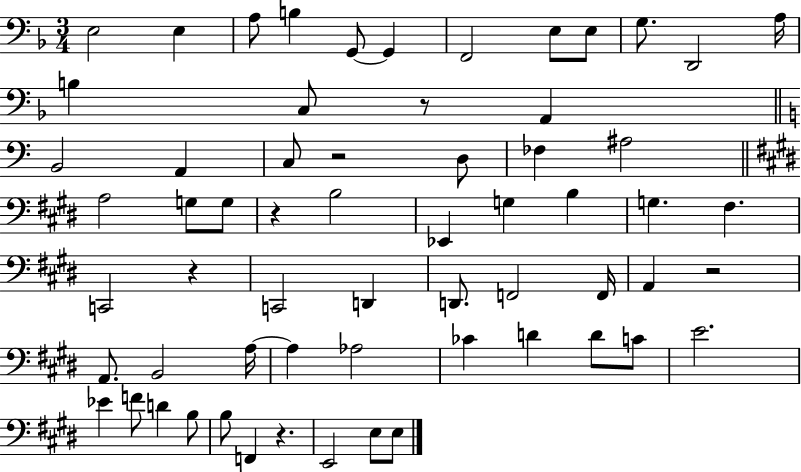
X:1
T:
M:3/4
L:1/8
K:F clef=bass
E,4 E,2 | A, =B,2 G,,- G,,2 | F,,4 E, E, | G,3/2 D,,4 A,/2 |
=B,2 C, z A,,2 ||
K:Am clef=bass
B,,4 A,,2 | C, z4 D, | _F,2 ^A,4 ||
K:E clef=bass
A,4 =G, =G, | z2 B,4 | _E,,2 =G,2 B,2 | =G,3 F,3 |
=C,,4 z2 | =C,,4 =D,,2 | =D,,3/2 =F,,4 =F,,/2 | A,,2 z4 |
A,,3/2 B,,4 A,/2- | A,2 _A,4 | _C2 =D2 =D =C | E6 |
_E2 =F =D2 B, | B, =F,,2 z3 | E,,4 E, E, |]